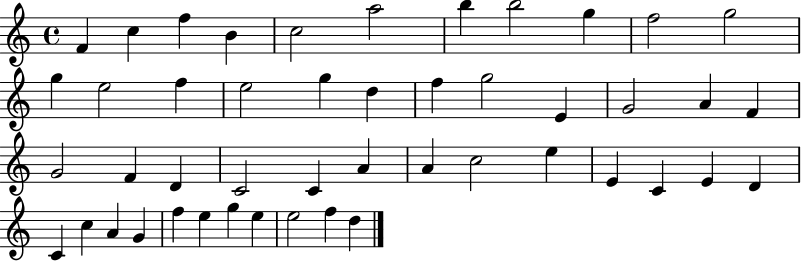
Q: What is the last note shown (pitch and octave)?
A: D5